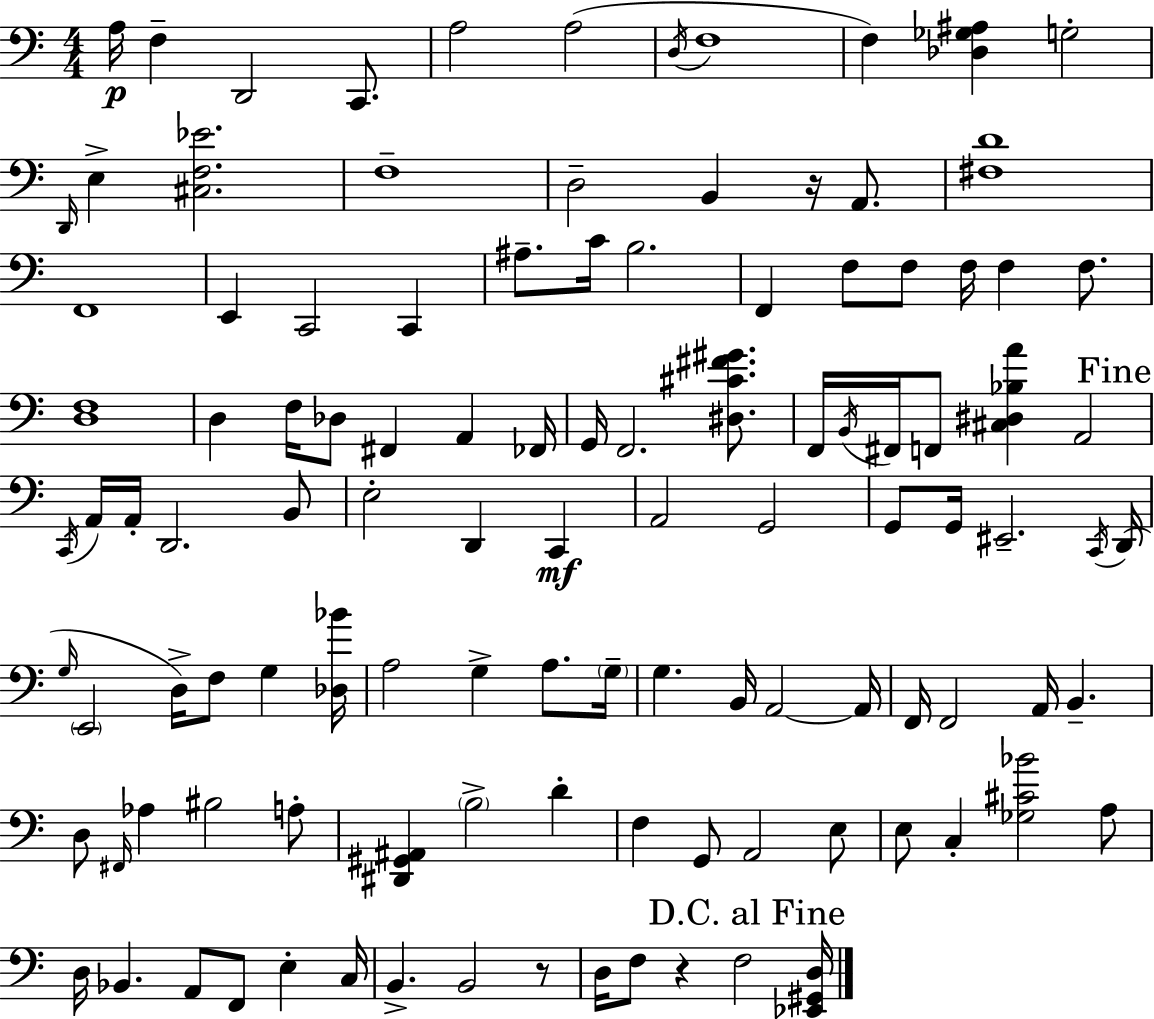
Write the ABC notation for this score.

X:1
T:
M:4/4
L:1/8
K:C clef=bass
!p!A,/2 !tenuto!F,2 D,,4 C,,3/2 | A,4 (A,4 | {/D,/2} F,8 | F,2) [_D,_G,^A,]2 .=G,4 |
{D,,/2} !accent!E,2 [^C,F,_E]6 | !tenuto!F,8 | !tenuto!D,4 B,,2 z/2 A,,3/2 | [^F,D]8 |
F,,8 | E,,2 C,,4 C,,2 | !tenuto!^A,3/2 C/2 B,6 | F,,2 F, F, F,/2 F,2 F,3/2 |
[D,F,]8 | D,2 F,/2 _D, ^F,,2 A,,2 _F,,/2 | G,,/2 F,,6 [^D,^C^F^G]3/2 | F,,/2 {/B,,/2} ^F,,/2 =F,, [^C,^D,_B,A]2 A,,4 "^Fine"|
{/C,,/2} A,,/2 .A,,/2 D,,6 B,, | .E,4 D,,2 !mf!C,,2 | A,,4 G,,4 | G,, G,,/2 !tenuto!^E,,6 {/C,,/2} (D,,/2 |
{G,/2} E,,4 !accent!D,/2) F, G,2 [_D,_B]/2 | A,4 !accent!G,2 A,3/2 !tenuto!G,/2 | G,3 B,,/2 A,,4- A,,/2 | F,,/2 F,,4 A,,/2 !tenuto!B,,3 |
D, {^F,,/2} _A,2 ^B,4 .=A, | [^D,,^G,,^A,,]2 !accent!B,4 .=D2 | F,2 G,, A,,4 E, | E, .C,2 [_G,^C_B]4 A, |
D,/2 _B,,3 A,, F,, .E,2 C,/2 | !accent!B,,3 B,,4 z | D,/2 F, z2 F,4 [_E,,^G,,D,]/2 "^D.C. al Fine"|]